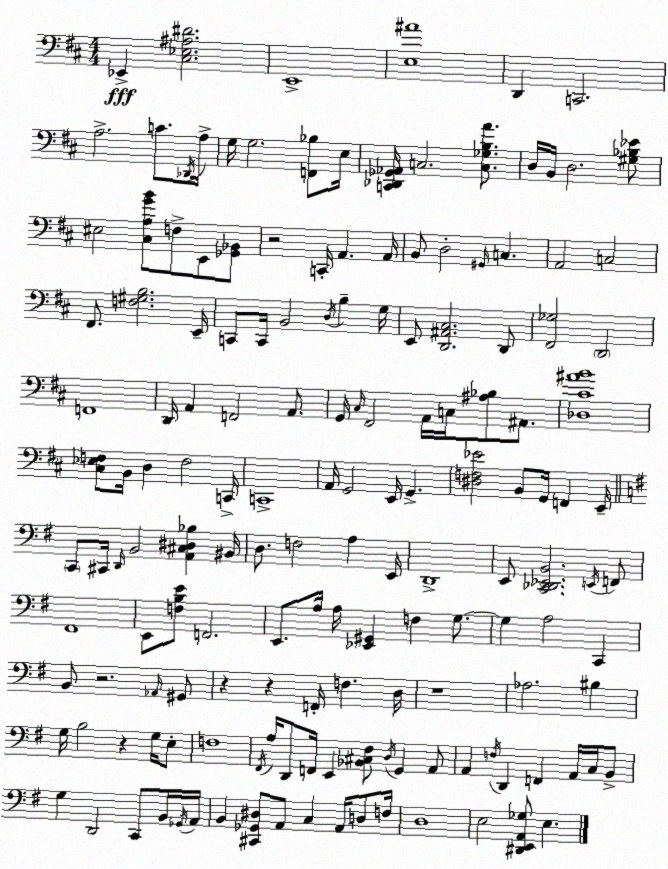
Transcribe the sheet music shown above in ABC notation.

X:1
T:
M:4/4
L:1/8
K:D clef=bass
!fff!!accent!_E,,2 [C,_E,^A,^D]6 | !accent!E,,8 | [E,^A]8 | D,,2 =C,,6 |
!accent!A,6 =C3/2 {/_D,,/2} !accent!A,/2 | G,/2 G,6 [=F,,_B,] E,/2 | [=C,,_D,,_G,,_A,,]/2 =C,6 [=C,_G,B,=A]3/2 | D,/2 B,,/2 D,6 [^G,_B,_E] |
^E,4 [C,A,GB] !accent!=F, =E,, [_G,,_B,,] | z4 .=C,,/2 A,,3 A,,/2 | B,, .D,4 {^G,,/2} =C,3 | A,,4 =C,4 |
F,,3/2 [=F,^G,B,]6 !tenuto!E,,/2 | =C,, =C,,/2 B,,4 {/D,/2} !tenuto!B,2 G,/2 | E,, [D,,^A,,C,]6 D,, | [F,,_G,]4 D,,4 |
=F,,8 | D,,/2 A,,2 =F,,4 A,,3/2 | G,,/2 {C,/2} F,,4 A,,/2 =C,/2 [^A,_B,] ^A,,3/2 | [_D,C^AB]8 |
[C,_E,=F,] B,,/2 D,2 =F,4 !accent!=C,,/2 | !accent!=C,,8 | A,,/2 G,,4 E,,/2 !accent!G,,3 | [^D,=F,_E]4 B,, G,,/2 =F,,2 !tenuto!=E,,/2 ||
K:G clef=bass
C,, ^C,,/2 {D,,/2} B,,4 [A,,^C,^D,_B,]2 ^B,,/2 | D,3/2 =F,4 A,2 E,,/2 | !accent!D,,8 | E,, [C,,_D,,_E,,B,,]6 {/=E,,/2} =F,, |
F,,8 | E,, [=F,B,E] =F,,6 | E,,3/2 A,/2 A,/2 [_E,,^G,,]2 =F,2 =G,3/2- | G,2 A,4 C,,2 |
B,, z6 {_A,,/2} ^G,, | z2 z2 .=F,,/2 =F,3 D,/2 | z8 | _A,6 ^B,2 |
G,/2 B,4 z2 G,/2 .E, | =F,8 | {/F,,/2} A,/2 D,, =F,,/2 E,,2 [_B,,^C,^F,] {/D,/2} G,,2 A,, | A,,2 {/=F,/2} D,,2 =F,,2 A,,/2 C,/2 !accent!B,, |
G,2 D,,4 C,, B,,/2 {/_G,,/2} A,,/2 | B,,2 [^C,,_G,,^D,] A,, =C,2 A,,/2 =D, =F,/2 | D,8 | E,4 [^D,,E,,A,,_G,] E,3 |]